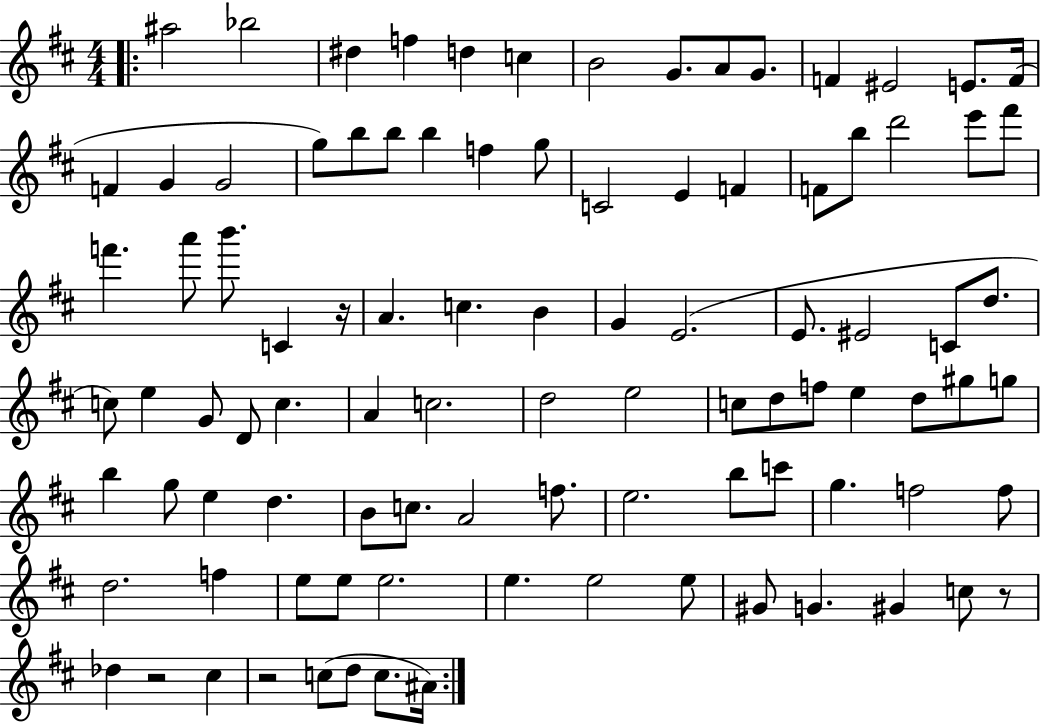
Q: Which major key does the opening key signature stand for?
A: D major